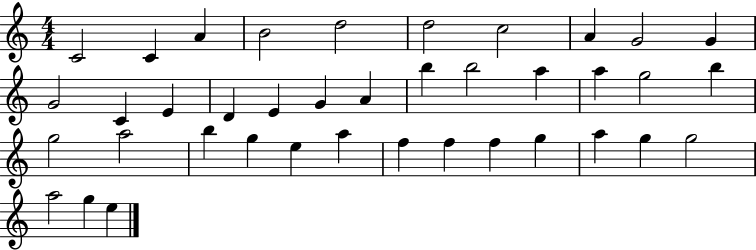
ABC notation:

X:1
T:
M:4/4
L:1/8
K:C
C4 C2 A2 | B4 d4 | d4 c4 | A2 G4 G2 |
G4 C2 E2 | D2 E2 G2 A2 | b2 b4 a2 | a2 g4 b2 |
g4 a4 | b2 g2 e2 a2 | f2 f2 f2 g2 | a2 g2 g4 |
a4 g2 e2 |]